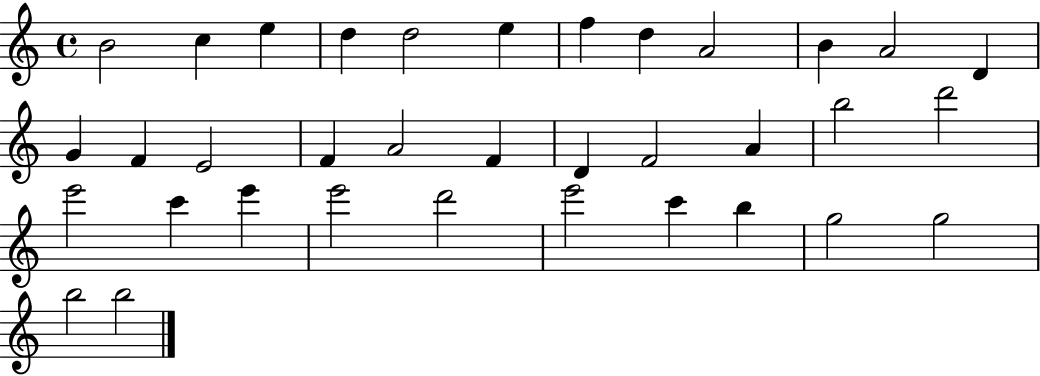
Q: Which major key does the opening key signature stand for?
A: C major